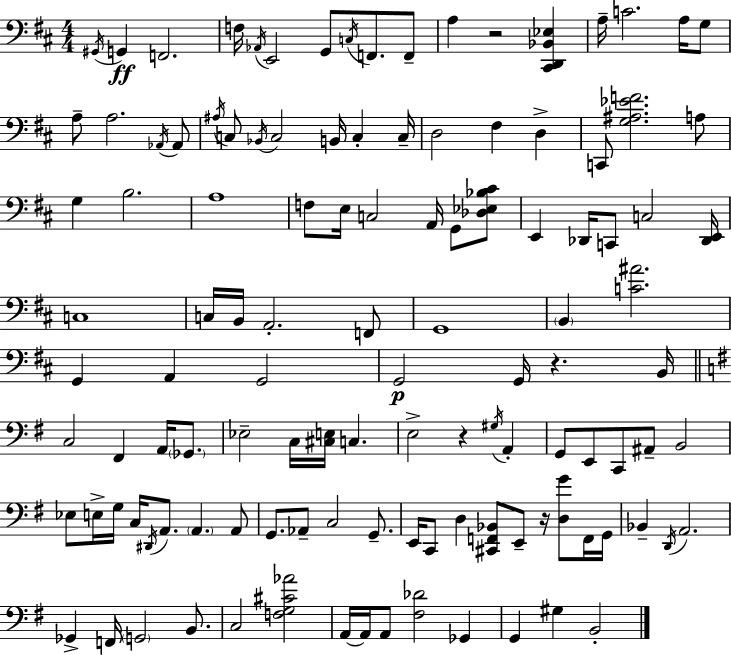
{G#2/s} G2/q F2/h. F3/s {Ab2/s} E2/h G2/e {C3/s} F2/e. F2/e A3/q R/h [C#2,D2,Bb2,Eb3]/q A3/s C4/h. A3/s G3/e A3/e A3/h. {Ab2/s} Ab2/e {A#3/s} C3/e {Bb2/s} C3/h B2/s C3/q C3/s D3/h F#3/q D3/q C2/e [G3,A#3,Eb4,F4]/h. A3/e G3/q B3/h. A3/w F3/e E3/s C3/h A2/s G2/e [Db3,Eb3,Bb3,C#4]/e E2/q Db2/s C2/e C3/h [Db2,E2]/s C3/w C3/s B2/s A2/h. F2/e G2/w B2/q [C4,A#4]/h. G2/q A2/q G2/h G2/h G2/s R/q. B2/s C3/h F#2/q A2/s Gb2/e. Eb3/h C3/s [C#3,E3]/s C3/q. E3/h R/q {G#3/s} A2/q G2/e E2/e C2/e A#2/e B2/h Eb3/e E3/s G3/s C3/s {D#2/s} A2/e. A2/q. A2/e G2/e. Ab2/e C3/h G2/e. E2/s C2/e D3/q [C#2,F2,Bb2]/e E2/e R/s [D3,G4]/e F2/s G2/s Bb2/q {D2/s} A2/h. Gb2/q F2/s G2/h B2/e. C3/h [F3,G3,C#4,Ab4]/h A2/s A2/s A2/e [F#3,Db4]/h Gb2/q G2/q G#3/q B2/h